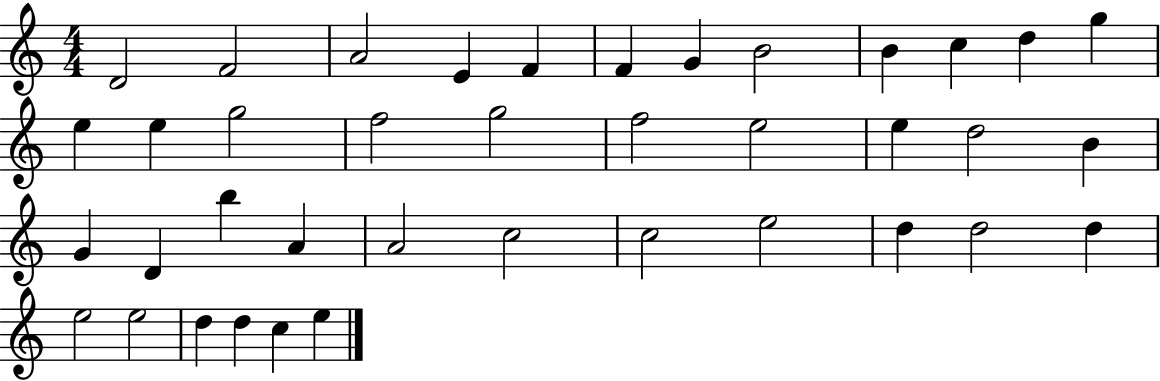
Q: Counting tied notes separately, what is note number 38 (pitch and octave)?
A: C5